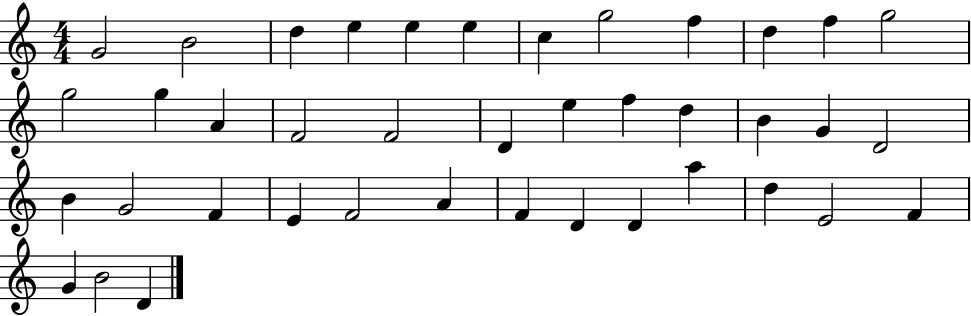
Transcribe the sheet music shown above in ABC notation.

X:1
T:
M:4/4
L:1/8
K:C
G4 B4 | d2 e2 e2 e2 | c2 g4 f2 | d2 f2 g4 |
g4 g2 A2 | F4 F4 | D2 e2 f2 d2 | B2 G2 D4 |
B2 G4 F2 | E2 F4 A2 | F2 D2 D2 a2 | d2 E4 F2 |
G2 B4 D2 |]